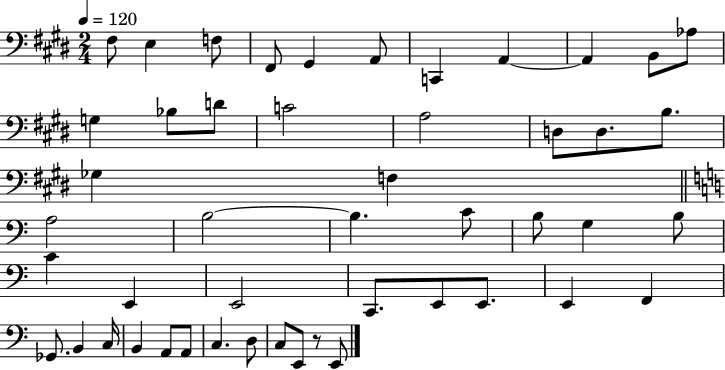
F#3/e E3/q F3/e F#2/e G#2/q A2/e C2/q A2/q A2/q B2/e Ab3/e G3/q Bb3/e D4/e C4/h A3/h D3/e D3/e. B3/e. Gb3/q F3/q A3/h B3/h B3/q. C4/e B3/e G3/q B3/e C4/q E2/q E2/h C2/e. E2/e E2/e. E2/q F2/q Gb2/e. B2/q C3/s B2/q A2/e A2/e C3/q. D3/e C3/e E2/e R/e E2/e